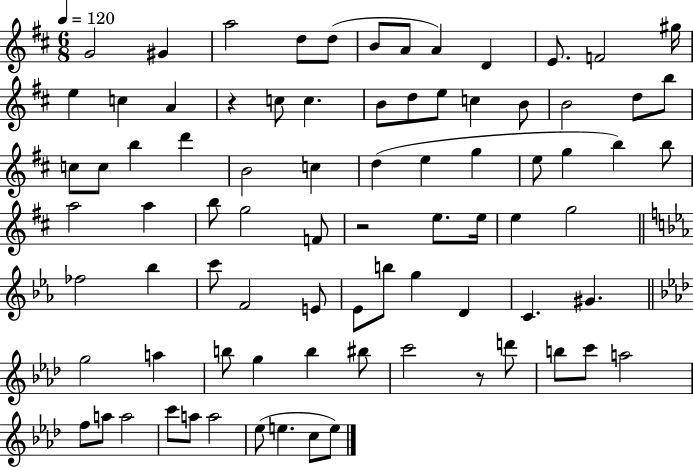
{
  \clef treble
  \numericTimeSignature
  \time 6/8
  \key d \major
  \tempo 4 = 120
  g'2 gis'4 | a''2 d''8 d''8( | b'8 a'8 a'4) d'4 | e'8. f'2 gis''16 | \break e''4 c''4 a'4 | r4 c''8 c''4. | b'8 d''8 e''8 c''4 b'8 | b'2 d''8 b''8 | \break c''8 c''8 b''4 d'''4 | b'2 c''4 | d''4( e''4 g''4 | e''8 g''4 b''4) b''8 | \break a''2 a''4 | b''8 g''2 f'8 | r2 e''8. e''16 | e''4 g''2 | \break \bar "||" \break \key ees \major fes''2 bes''4 | c'''8 f'2 e'8 | ees'8 b''8 g''4 d'4 | c'4. gis'4. | \break \bar "||" \break \key aes \major g''2 a''4 | b''8 g''4 b''4 bis''8 | c'''2 r8 d'''8 | b''8 c'''8 a''2 | \break f''8 a''8 a''2 | c'''8 a''8 a''2 | ees''8( e''4. c''8 e''8) | \bar "|."
}